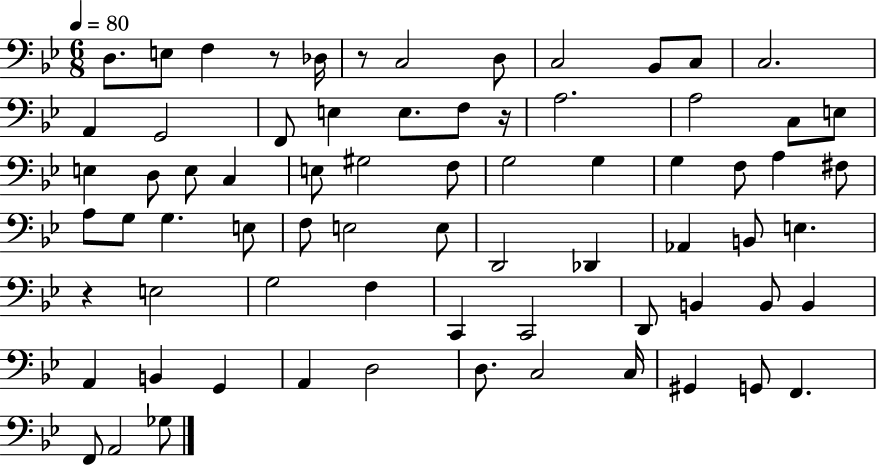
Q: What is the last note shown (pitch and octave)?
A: Gb3